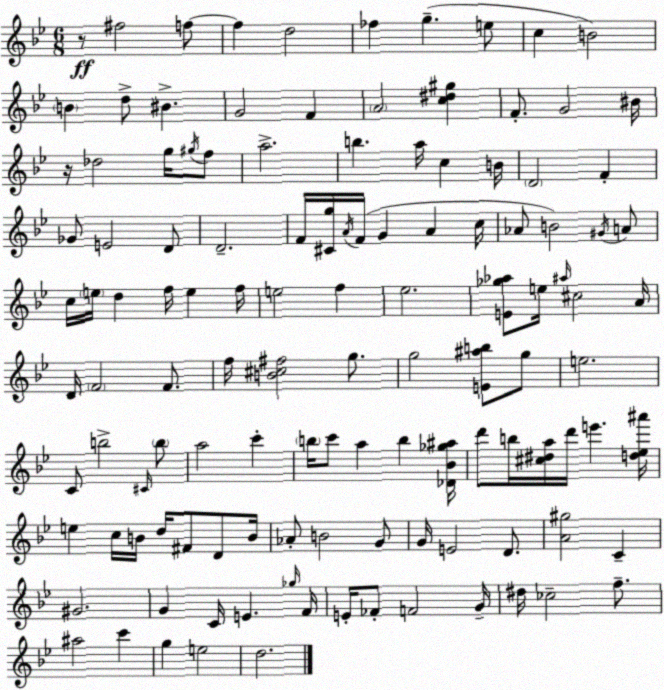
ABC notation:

X:1
T:
M:6/8
L:1/8
K:Bb
!ff!z ^f4 =f- | f2 d4 | _f2 (!tenuto!g3 =e | c2 =B4) |
=B2 !accent!d !accent!^B3 | G4 F2 | A4 [c^d^g]2 | .F3/2 G4 ^B/2 |
z/2 _d4 g/2 {/^g/2} f | !accent!a6 | =b3 a/2 c2 =B/2 | D4 .F2 |
_G =E4 D | !tenuto!D6 | F/2 [^Cg]/2 {/A/2} (F/2 G2 A2 =c/2 | _A =B4) {/^G/2} =A |
c/2 =e/2 d2 f/2 =e2 f/2 | =e4 f2 | e6 | [=E_g_a] =e/2 {^a/2} ^c4 =A/2 |
D/2 F4 F3/2 | f/2 [=B^c^f]4 g3/2 | g4 [=E^a=b] g | =e6 |
C !accent!=b4 {^C/2} =b | a4 .c'2 | =b/2 c' a2 =b2 [_D_B_g^a]/2 | d' =b/2 [^c^da]/2 =d'/2 =e'3 [=d_e^a']/2 |
=e2 c/2 =B/2 d/2 ^F D =B/2 | ._A =B4 G | G/2 =E4 D3/2 | [A^g]4 !tenuto!C2 |
^G6 | G2 C/2 =E3 {_g/2} F/2 | .=E/2 ._F =F4 !tenuto!G/2 | ^d/2 !tenuto!_c4 !tenuto!f3/2 |
^a4 c'2 | g2 =e4 | d6 |]